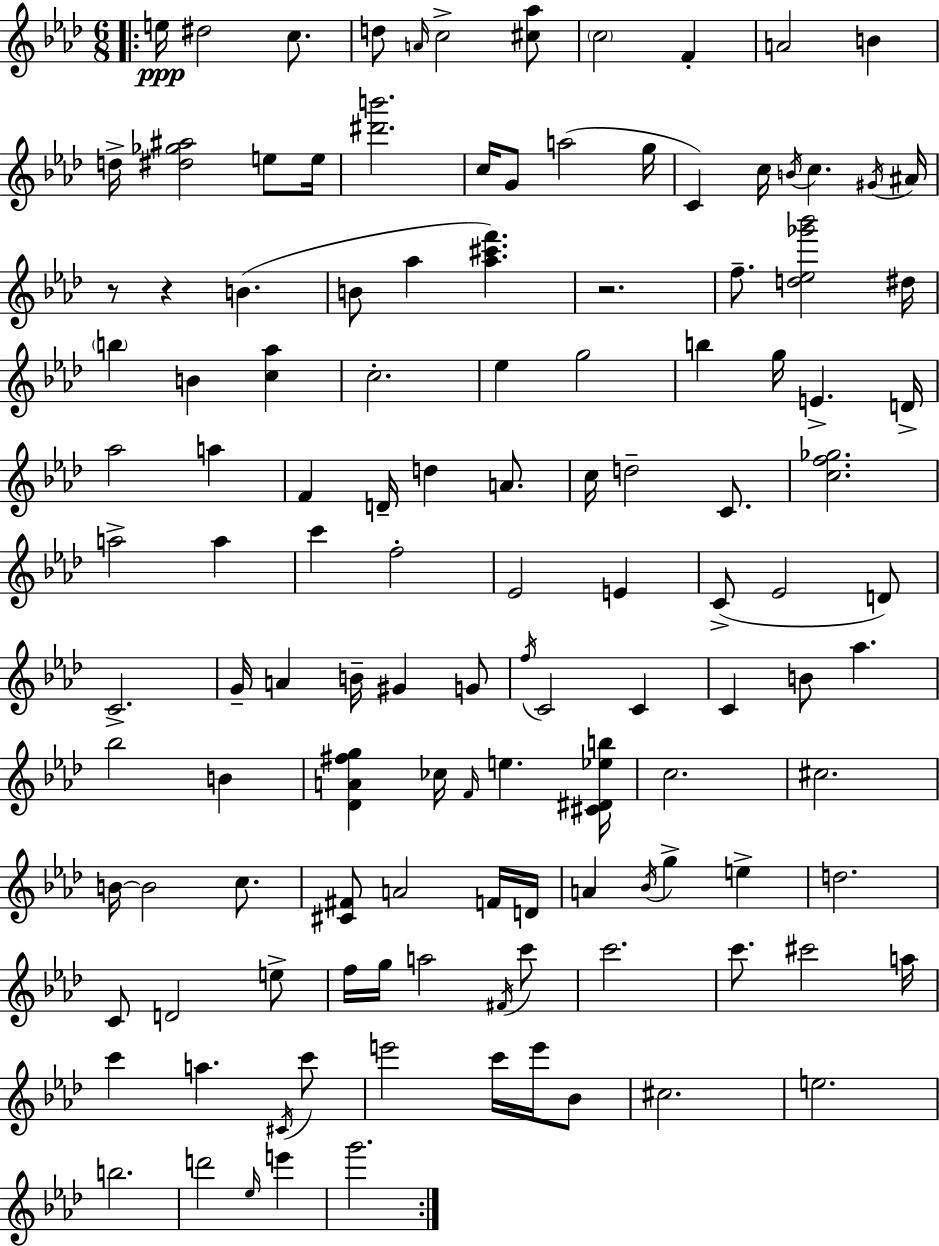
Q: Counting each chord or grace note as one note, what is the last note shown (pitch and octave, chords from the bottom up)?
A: G6